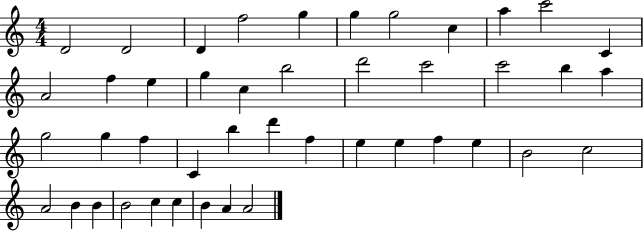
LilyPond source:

{
  \clef treble
  \numericTimeSignature
  \time 4/4
  \key c \major
  d'2 d'2 | d'4 f''2 g''4 | g''4 g''2 c''4 | a''4 c'''2 c'4 | \break a'2 f''4 e''4 | g''4 c''4 b''2 | d'''2 c'''2 | c'''2 b''4 a''4 | \break g''2 g''4 f''4 | c'4 b''4 d'''4 f''4 | e''4 e''4 f''4 e''4 | b'2 c''2 | \break a'2 b'4 b'4 | b'2 c''4 c''4 | b'4 a'4 a'2 | \bar "|."
}